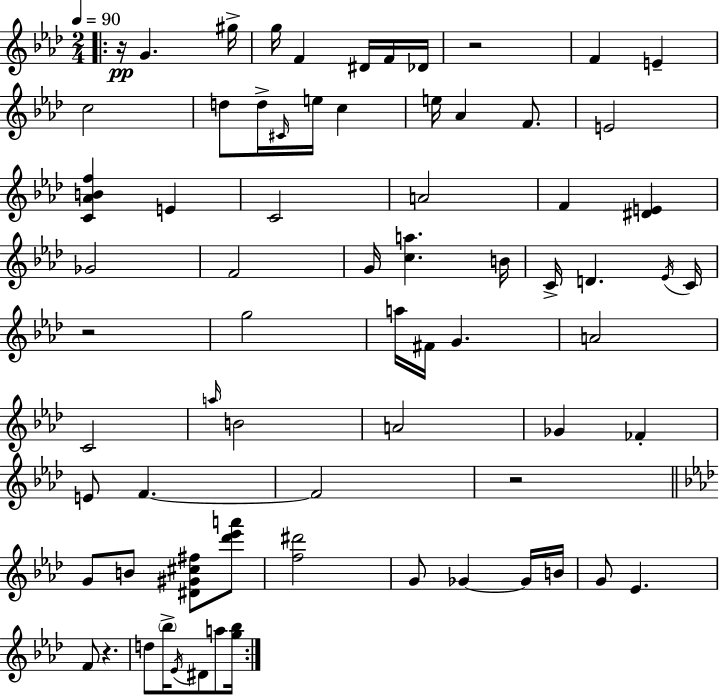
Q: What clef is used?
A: treble